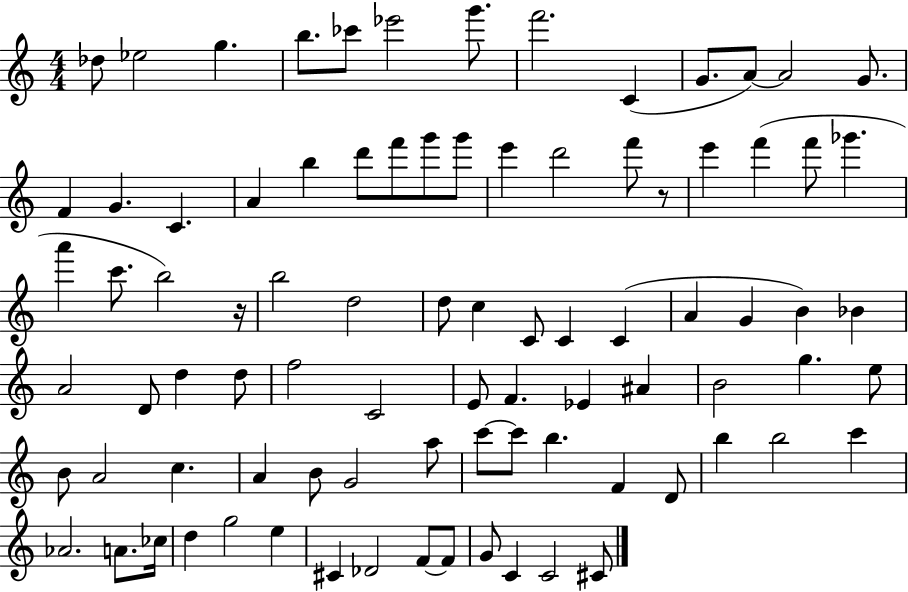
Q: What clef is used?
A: treble